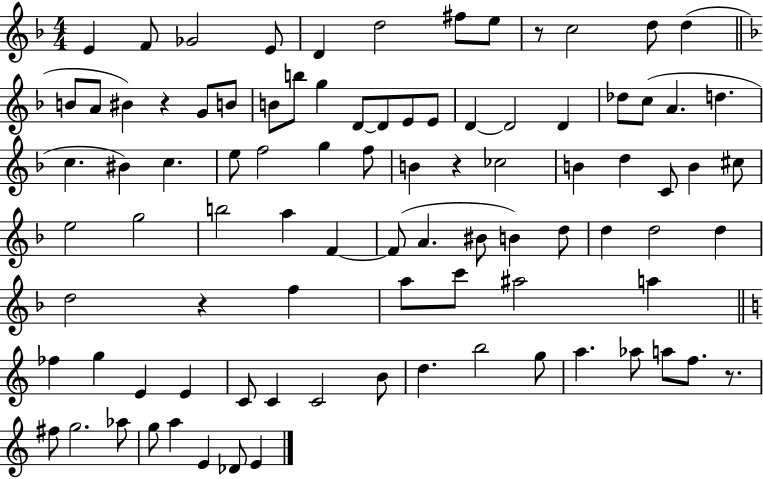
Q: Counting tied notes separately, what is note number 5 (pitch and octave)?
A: D4